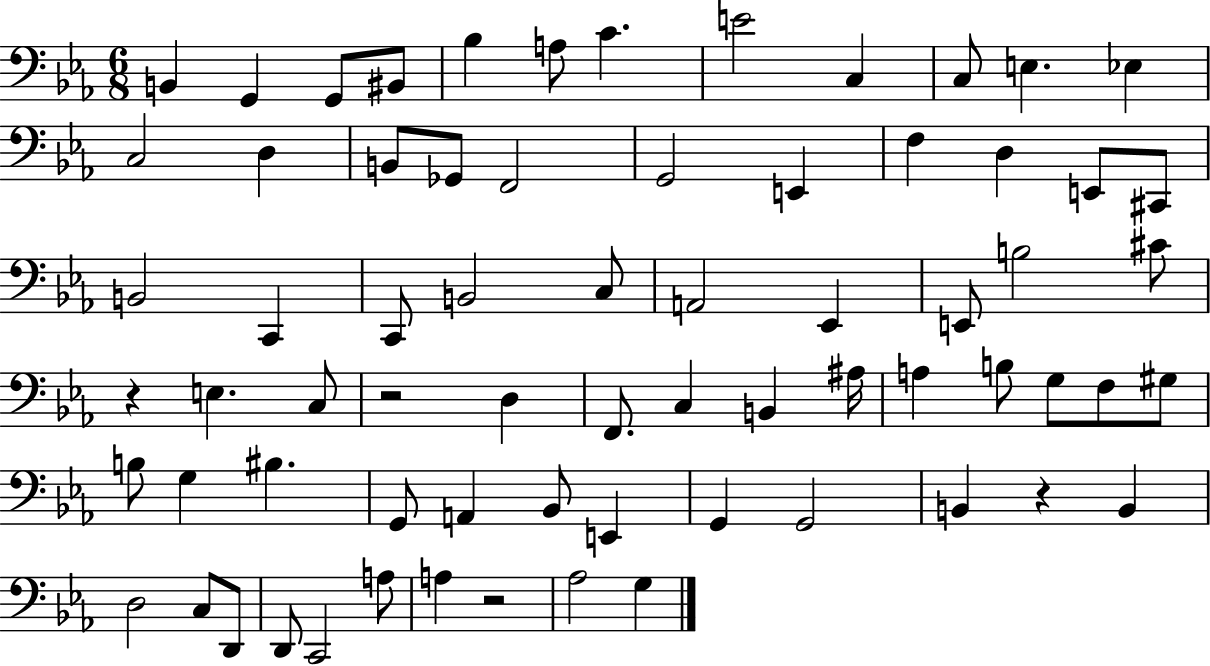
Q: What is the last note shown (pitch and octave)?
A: G3